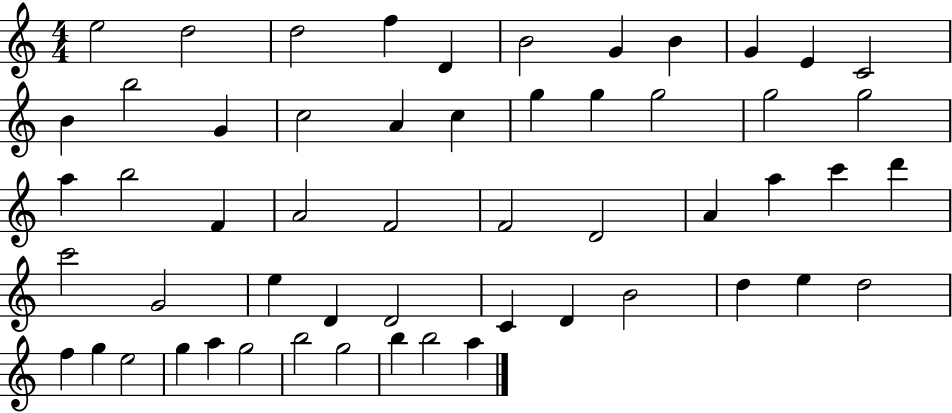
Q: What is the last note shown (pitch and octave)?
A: A5